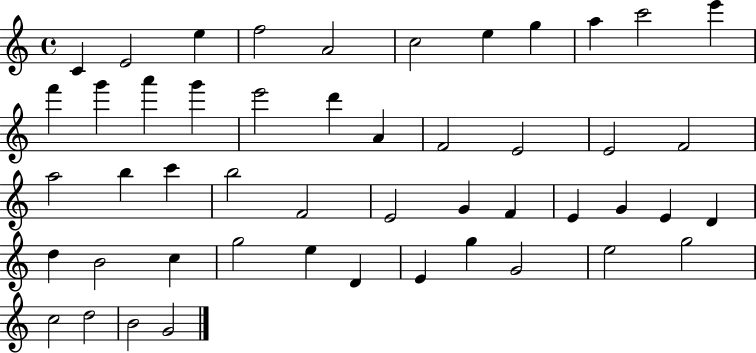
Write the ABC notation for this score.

X:1
T:
M:C
L:1/8
K:C
C2 E4 e2 | f4 A4 | c4 e2 g2 | a2 c'4 e'2 |
f'2 g'2 a'2 g'2 | e'4 d'2 A2 | F4 E4 | E4 F4 |
a4 b2 c'2 | b4 F4 | E4 G2 F2 | E2 G2 E2 D2 |
d2 B4 c2 | g4 e2 D2 | E2 g2 G4 | e4 g4 |
c4 d4 | B4 G4 |]